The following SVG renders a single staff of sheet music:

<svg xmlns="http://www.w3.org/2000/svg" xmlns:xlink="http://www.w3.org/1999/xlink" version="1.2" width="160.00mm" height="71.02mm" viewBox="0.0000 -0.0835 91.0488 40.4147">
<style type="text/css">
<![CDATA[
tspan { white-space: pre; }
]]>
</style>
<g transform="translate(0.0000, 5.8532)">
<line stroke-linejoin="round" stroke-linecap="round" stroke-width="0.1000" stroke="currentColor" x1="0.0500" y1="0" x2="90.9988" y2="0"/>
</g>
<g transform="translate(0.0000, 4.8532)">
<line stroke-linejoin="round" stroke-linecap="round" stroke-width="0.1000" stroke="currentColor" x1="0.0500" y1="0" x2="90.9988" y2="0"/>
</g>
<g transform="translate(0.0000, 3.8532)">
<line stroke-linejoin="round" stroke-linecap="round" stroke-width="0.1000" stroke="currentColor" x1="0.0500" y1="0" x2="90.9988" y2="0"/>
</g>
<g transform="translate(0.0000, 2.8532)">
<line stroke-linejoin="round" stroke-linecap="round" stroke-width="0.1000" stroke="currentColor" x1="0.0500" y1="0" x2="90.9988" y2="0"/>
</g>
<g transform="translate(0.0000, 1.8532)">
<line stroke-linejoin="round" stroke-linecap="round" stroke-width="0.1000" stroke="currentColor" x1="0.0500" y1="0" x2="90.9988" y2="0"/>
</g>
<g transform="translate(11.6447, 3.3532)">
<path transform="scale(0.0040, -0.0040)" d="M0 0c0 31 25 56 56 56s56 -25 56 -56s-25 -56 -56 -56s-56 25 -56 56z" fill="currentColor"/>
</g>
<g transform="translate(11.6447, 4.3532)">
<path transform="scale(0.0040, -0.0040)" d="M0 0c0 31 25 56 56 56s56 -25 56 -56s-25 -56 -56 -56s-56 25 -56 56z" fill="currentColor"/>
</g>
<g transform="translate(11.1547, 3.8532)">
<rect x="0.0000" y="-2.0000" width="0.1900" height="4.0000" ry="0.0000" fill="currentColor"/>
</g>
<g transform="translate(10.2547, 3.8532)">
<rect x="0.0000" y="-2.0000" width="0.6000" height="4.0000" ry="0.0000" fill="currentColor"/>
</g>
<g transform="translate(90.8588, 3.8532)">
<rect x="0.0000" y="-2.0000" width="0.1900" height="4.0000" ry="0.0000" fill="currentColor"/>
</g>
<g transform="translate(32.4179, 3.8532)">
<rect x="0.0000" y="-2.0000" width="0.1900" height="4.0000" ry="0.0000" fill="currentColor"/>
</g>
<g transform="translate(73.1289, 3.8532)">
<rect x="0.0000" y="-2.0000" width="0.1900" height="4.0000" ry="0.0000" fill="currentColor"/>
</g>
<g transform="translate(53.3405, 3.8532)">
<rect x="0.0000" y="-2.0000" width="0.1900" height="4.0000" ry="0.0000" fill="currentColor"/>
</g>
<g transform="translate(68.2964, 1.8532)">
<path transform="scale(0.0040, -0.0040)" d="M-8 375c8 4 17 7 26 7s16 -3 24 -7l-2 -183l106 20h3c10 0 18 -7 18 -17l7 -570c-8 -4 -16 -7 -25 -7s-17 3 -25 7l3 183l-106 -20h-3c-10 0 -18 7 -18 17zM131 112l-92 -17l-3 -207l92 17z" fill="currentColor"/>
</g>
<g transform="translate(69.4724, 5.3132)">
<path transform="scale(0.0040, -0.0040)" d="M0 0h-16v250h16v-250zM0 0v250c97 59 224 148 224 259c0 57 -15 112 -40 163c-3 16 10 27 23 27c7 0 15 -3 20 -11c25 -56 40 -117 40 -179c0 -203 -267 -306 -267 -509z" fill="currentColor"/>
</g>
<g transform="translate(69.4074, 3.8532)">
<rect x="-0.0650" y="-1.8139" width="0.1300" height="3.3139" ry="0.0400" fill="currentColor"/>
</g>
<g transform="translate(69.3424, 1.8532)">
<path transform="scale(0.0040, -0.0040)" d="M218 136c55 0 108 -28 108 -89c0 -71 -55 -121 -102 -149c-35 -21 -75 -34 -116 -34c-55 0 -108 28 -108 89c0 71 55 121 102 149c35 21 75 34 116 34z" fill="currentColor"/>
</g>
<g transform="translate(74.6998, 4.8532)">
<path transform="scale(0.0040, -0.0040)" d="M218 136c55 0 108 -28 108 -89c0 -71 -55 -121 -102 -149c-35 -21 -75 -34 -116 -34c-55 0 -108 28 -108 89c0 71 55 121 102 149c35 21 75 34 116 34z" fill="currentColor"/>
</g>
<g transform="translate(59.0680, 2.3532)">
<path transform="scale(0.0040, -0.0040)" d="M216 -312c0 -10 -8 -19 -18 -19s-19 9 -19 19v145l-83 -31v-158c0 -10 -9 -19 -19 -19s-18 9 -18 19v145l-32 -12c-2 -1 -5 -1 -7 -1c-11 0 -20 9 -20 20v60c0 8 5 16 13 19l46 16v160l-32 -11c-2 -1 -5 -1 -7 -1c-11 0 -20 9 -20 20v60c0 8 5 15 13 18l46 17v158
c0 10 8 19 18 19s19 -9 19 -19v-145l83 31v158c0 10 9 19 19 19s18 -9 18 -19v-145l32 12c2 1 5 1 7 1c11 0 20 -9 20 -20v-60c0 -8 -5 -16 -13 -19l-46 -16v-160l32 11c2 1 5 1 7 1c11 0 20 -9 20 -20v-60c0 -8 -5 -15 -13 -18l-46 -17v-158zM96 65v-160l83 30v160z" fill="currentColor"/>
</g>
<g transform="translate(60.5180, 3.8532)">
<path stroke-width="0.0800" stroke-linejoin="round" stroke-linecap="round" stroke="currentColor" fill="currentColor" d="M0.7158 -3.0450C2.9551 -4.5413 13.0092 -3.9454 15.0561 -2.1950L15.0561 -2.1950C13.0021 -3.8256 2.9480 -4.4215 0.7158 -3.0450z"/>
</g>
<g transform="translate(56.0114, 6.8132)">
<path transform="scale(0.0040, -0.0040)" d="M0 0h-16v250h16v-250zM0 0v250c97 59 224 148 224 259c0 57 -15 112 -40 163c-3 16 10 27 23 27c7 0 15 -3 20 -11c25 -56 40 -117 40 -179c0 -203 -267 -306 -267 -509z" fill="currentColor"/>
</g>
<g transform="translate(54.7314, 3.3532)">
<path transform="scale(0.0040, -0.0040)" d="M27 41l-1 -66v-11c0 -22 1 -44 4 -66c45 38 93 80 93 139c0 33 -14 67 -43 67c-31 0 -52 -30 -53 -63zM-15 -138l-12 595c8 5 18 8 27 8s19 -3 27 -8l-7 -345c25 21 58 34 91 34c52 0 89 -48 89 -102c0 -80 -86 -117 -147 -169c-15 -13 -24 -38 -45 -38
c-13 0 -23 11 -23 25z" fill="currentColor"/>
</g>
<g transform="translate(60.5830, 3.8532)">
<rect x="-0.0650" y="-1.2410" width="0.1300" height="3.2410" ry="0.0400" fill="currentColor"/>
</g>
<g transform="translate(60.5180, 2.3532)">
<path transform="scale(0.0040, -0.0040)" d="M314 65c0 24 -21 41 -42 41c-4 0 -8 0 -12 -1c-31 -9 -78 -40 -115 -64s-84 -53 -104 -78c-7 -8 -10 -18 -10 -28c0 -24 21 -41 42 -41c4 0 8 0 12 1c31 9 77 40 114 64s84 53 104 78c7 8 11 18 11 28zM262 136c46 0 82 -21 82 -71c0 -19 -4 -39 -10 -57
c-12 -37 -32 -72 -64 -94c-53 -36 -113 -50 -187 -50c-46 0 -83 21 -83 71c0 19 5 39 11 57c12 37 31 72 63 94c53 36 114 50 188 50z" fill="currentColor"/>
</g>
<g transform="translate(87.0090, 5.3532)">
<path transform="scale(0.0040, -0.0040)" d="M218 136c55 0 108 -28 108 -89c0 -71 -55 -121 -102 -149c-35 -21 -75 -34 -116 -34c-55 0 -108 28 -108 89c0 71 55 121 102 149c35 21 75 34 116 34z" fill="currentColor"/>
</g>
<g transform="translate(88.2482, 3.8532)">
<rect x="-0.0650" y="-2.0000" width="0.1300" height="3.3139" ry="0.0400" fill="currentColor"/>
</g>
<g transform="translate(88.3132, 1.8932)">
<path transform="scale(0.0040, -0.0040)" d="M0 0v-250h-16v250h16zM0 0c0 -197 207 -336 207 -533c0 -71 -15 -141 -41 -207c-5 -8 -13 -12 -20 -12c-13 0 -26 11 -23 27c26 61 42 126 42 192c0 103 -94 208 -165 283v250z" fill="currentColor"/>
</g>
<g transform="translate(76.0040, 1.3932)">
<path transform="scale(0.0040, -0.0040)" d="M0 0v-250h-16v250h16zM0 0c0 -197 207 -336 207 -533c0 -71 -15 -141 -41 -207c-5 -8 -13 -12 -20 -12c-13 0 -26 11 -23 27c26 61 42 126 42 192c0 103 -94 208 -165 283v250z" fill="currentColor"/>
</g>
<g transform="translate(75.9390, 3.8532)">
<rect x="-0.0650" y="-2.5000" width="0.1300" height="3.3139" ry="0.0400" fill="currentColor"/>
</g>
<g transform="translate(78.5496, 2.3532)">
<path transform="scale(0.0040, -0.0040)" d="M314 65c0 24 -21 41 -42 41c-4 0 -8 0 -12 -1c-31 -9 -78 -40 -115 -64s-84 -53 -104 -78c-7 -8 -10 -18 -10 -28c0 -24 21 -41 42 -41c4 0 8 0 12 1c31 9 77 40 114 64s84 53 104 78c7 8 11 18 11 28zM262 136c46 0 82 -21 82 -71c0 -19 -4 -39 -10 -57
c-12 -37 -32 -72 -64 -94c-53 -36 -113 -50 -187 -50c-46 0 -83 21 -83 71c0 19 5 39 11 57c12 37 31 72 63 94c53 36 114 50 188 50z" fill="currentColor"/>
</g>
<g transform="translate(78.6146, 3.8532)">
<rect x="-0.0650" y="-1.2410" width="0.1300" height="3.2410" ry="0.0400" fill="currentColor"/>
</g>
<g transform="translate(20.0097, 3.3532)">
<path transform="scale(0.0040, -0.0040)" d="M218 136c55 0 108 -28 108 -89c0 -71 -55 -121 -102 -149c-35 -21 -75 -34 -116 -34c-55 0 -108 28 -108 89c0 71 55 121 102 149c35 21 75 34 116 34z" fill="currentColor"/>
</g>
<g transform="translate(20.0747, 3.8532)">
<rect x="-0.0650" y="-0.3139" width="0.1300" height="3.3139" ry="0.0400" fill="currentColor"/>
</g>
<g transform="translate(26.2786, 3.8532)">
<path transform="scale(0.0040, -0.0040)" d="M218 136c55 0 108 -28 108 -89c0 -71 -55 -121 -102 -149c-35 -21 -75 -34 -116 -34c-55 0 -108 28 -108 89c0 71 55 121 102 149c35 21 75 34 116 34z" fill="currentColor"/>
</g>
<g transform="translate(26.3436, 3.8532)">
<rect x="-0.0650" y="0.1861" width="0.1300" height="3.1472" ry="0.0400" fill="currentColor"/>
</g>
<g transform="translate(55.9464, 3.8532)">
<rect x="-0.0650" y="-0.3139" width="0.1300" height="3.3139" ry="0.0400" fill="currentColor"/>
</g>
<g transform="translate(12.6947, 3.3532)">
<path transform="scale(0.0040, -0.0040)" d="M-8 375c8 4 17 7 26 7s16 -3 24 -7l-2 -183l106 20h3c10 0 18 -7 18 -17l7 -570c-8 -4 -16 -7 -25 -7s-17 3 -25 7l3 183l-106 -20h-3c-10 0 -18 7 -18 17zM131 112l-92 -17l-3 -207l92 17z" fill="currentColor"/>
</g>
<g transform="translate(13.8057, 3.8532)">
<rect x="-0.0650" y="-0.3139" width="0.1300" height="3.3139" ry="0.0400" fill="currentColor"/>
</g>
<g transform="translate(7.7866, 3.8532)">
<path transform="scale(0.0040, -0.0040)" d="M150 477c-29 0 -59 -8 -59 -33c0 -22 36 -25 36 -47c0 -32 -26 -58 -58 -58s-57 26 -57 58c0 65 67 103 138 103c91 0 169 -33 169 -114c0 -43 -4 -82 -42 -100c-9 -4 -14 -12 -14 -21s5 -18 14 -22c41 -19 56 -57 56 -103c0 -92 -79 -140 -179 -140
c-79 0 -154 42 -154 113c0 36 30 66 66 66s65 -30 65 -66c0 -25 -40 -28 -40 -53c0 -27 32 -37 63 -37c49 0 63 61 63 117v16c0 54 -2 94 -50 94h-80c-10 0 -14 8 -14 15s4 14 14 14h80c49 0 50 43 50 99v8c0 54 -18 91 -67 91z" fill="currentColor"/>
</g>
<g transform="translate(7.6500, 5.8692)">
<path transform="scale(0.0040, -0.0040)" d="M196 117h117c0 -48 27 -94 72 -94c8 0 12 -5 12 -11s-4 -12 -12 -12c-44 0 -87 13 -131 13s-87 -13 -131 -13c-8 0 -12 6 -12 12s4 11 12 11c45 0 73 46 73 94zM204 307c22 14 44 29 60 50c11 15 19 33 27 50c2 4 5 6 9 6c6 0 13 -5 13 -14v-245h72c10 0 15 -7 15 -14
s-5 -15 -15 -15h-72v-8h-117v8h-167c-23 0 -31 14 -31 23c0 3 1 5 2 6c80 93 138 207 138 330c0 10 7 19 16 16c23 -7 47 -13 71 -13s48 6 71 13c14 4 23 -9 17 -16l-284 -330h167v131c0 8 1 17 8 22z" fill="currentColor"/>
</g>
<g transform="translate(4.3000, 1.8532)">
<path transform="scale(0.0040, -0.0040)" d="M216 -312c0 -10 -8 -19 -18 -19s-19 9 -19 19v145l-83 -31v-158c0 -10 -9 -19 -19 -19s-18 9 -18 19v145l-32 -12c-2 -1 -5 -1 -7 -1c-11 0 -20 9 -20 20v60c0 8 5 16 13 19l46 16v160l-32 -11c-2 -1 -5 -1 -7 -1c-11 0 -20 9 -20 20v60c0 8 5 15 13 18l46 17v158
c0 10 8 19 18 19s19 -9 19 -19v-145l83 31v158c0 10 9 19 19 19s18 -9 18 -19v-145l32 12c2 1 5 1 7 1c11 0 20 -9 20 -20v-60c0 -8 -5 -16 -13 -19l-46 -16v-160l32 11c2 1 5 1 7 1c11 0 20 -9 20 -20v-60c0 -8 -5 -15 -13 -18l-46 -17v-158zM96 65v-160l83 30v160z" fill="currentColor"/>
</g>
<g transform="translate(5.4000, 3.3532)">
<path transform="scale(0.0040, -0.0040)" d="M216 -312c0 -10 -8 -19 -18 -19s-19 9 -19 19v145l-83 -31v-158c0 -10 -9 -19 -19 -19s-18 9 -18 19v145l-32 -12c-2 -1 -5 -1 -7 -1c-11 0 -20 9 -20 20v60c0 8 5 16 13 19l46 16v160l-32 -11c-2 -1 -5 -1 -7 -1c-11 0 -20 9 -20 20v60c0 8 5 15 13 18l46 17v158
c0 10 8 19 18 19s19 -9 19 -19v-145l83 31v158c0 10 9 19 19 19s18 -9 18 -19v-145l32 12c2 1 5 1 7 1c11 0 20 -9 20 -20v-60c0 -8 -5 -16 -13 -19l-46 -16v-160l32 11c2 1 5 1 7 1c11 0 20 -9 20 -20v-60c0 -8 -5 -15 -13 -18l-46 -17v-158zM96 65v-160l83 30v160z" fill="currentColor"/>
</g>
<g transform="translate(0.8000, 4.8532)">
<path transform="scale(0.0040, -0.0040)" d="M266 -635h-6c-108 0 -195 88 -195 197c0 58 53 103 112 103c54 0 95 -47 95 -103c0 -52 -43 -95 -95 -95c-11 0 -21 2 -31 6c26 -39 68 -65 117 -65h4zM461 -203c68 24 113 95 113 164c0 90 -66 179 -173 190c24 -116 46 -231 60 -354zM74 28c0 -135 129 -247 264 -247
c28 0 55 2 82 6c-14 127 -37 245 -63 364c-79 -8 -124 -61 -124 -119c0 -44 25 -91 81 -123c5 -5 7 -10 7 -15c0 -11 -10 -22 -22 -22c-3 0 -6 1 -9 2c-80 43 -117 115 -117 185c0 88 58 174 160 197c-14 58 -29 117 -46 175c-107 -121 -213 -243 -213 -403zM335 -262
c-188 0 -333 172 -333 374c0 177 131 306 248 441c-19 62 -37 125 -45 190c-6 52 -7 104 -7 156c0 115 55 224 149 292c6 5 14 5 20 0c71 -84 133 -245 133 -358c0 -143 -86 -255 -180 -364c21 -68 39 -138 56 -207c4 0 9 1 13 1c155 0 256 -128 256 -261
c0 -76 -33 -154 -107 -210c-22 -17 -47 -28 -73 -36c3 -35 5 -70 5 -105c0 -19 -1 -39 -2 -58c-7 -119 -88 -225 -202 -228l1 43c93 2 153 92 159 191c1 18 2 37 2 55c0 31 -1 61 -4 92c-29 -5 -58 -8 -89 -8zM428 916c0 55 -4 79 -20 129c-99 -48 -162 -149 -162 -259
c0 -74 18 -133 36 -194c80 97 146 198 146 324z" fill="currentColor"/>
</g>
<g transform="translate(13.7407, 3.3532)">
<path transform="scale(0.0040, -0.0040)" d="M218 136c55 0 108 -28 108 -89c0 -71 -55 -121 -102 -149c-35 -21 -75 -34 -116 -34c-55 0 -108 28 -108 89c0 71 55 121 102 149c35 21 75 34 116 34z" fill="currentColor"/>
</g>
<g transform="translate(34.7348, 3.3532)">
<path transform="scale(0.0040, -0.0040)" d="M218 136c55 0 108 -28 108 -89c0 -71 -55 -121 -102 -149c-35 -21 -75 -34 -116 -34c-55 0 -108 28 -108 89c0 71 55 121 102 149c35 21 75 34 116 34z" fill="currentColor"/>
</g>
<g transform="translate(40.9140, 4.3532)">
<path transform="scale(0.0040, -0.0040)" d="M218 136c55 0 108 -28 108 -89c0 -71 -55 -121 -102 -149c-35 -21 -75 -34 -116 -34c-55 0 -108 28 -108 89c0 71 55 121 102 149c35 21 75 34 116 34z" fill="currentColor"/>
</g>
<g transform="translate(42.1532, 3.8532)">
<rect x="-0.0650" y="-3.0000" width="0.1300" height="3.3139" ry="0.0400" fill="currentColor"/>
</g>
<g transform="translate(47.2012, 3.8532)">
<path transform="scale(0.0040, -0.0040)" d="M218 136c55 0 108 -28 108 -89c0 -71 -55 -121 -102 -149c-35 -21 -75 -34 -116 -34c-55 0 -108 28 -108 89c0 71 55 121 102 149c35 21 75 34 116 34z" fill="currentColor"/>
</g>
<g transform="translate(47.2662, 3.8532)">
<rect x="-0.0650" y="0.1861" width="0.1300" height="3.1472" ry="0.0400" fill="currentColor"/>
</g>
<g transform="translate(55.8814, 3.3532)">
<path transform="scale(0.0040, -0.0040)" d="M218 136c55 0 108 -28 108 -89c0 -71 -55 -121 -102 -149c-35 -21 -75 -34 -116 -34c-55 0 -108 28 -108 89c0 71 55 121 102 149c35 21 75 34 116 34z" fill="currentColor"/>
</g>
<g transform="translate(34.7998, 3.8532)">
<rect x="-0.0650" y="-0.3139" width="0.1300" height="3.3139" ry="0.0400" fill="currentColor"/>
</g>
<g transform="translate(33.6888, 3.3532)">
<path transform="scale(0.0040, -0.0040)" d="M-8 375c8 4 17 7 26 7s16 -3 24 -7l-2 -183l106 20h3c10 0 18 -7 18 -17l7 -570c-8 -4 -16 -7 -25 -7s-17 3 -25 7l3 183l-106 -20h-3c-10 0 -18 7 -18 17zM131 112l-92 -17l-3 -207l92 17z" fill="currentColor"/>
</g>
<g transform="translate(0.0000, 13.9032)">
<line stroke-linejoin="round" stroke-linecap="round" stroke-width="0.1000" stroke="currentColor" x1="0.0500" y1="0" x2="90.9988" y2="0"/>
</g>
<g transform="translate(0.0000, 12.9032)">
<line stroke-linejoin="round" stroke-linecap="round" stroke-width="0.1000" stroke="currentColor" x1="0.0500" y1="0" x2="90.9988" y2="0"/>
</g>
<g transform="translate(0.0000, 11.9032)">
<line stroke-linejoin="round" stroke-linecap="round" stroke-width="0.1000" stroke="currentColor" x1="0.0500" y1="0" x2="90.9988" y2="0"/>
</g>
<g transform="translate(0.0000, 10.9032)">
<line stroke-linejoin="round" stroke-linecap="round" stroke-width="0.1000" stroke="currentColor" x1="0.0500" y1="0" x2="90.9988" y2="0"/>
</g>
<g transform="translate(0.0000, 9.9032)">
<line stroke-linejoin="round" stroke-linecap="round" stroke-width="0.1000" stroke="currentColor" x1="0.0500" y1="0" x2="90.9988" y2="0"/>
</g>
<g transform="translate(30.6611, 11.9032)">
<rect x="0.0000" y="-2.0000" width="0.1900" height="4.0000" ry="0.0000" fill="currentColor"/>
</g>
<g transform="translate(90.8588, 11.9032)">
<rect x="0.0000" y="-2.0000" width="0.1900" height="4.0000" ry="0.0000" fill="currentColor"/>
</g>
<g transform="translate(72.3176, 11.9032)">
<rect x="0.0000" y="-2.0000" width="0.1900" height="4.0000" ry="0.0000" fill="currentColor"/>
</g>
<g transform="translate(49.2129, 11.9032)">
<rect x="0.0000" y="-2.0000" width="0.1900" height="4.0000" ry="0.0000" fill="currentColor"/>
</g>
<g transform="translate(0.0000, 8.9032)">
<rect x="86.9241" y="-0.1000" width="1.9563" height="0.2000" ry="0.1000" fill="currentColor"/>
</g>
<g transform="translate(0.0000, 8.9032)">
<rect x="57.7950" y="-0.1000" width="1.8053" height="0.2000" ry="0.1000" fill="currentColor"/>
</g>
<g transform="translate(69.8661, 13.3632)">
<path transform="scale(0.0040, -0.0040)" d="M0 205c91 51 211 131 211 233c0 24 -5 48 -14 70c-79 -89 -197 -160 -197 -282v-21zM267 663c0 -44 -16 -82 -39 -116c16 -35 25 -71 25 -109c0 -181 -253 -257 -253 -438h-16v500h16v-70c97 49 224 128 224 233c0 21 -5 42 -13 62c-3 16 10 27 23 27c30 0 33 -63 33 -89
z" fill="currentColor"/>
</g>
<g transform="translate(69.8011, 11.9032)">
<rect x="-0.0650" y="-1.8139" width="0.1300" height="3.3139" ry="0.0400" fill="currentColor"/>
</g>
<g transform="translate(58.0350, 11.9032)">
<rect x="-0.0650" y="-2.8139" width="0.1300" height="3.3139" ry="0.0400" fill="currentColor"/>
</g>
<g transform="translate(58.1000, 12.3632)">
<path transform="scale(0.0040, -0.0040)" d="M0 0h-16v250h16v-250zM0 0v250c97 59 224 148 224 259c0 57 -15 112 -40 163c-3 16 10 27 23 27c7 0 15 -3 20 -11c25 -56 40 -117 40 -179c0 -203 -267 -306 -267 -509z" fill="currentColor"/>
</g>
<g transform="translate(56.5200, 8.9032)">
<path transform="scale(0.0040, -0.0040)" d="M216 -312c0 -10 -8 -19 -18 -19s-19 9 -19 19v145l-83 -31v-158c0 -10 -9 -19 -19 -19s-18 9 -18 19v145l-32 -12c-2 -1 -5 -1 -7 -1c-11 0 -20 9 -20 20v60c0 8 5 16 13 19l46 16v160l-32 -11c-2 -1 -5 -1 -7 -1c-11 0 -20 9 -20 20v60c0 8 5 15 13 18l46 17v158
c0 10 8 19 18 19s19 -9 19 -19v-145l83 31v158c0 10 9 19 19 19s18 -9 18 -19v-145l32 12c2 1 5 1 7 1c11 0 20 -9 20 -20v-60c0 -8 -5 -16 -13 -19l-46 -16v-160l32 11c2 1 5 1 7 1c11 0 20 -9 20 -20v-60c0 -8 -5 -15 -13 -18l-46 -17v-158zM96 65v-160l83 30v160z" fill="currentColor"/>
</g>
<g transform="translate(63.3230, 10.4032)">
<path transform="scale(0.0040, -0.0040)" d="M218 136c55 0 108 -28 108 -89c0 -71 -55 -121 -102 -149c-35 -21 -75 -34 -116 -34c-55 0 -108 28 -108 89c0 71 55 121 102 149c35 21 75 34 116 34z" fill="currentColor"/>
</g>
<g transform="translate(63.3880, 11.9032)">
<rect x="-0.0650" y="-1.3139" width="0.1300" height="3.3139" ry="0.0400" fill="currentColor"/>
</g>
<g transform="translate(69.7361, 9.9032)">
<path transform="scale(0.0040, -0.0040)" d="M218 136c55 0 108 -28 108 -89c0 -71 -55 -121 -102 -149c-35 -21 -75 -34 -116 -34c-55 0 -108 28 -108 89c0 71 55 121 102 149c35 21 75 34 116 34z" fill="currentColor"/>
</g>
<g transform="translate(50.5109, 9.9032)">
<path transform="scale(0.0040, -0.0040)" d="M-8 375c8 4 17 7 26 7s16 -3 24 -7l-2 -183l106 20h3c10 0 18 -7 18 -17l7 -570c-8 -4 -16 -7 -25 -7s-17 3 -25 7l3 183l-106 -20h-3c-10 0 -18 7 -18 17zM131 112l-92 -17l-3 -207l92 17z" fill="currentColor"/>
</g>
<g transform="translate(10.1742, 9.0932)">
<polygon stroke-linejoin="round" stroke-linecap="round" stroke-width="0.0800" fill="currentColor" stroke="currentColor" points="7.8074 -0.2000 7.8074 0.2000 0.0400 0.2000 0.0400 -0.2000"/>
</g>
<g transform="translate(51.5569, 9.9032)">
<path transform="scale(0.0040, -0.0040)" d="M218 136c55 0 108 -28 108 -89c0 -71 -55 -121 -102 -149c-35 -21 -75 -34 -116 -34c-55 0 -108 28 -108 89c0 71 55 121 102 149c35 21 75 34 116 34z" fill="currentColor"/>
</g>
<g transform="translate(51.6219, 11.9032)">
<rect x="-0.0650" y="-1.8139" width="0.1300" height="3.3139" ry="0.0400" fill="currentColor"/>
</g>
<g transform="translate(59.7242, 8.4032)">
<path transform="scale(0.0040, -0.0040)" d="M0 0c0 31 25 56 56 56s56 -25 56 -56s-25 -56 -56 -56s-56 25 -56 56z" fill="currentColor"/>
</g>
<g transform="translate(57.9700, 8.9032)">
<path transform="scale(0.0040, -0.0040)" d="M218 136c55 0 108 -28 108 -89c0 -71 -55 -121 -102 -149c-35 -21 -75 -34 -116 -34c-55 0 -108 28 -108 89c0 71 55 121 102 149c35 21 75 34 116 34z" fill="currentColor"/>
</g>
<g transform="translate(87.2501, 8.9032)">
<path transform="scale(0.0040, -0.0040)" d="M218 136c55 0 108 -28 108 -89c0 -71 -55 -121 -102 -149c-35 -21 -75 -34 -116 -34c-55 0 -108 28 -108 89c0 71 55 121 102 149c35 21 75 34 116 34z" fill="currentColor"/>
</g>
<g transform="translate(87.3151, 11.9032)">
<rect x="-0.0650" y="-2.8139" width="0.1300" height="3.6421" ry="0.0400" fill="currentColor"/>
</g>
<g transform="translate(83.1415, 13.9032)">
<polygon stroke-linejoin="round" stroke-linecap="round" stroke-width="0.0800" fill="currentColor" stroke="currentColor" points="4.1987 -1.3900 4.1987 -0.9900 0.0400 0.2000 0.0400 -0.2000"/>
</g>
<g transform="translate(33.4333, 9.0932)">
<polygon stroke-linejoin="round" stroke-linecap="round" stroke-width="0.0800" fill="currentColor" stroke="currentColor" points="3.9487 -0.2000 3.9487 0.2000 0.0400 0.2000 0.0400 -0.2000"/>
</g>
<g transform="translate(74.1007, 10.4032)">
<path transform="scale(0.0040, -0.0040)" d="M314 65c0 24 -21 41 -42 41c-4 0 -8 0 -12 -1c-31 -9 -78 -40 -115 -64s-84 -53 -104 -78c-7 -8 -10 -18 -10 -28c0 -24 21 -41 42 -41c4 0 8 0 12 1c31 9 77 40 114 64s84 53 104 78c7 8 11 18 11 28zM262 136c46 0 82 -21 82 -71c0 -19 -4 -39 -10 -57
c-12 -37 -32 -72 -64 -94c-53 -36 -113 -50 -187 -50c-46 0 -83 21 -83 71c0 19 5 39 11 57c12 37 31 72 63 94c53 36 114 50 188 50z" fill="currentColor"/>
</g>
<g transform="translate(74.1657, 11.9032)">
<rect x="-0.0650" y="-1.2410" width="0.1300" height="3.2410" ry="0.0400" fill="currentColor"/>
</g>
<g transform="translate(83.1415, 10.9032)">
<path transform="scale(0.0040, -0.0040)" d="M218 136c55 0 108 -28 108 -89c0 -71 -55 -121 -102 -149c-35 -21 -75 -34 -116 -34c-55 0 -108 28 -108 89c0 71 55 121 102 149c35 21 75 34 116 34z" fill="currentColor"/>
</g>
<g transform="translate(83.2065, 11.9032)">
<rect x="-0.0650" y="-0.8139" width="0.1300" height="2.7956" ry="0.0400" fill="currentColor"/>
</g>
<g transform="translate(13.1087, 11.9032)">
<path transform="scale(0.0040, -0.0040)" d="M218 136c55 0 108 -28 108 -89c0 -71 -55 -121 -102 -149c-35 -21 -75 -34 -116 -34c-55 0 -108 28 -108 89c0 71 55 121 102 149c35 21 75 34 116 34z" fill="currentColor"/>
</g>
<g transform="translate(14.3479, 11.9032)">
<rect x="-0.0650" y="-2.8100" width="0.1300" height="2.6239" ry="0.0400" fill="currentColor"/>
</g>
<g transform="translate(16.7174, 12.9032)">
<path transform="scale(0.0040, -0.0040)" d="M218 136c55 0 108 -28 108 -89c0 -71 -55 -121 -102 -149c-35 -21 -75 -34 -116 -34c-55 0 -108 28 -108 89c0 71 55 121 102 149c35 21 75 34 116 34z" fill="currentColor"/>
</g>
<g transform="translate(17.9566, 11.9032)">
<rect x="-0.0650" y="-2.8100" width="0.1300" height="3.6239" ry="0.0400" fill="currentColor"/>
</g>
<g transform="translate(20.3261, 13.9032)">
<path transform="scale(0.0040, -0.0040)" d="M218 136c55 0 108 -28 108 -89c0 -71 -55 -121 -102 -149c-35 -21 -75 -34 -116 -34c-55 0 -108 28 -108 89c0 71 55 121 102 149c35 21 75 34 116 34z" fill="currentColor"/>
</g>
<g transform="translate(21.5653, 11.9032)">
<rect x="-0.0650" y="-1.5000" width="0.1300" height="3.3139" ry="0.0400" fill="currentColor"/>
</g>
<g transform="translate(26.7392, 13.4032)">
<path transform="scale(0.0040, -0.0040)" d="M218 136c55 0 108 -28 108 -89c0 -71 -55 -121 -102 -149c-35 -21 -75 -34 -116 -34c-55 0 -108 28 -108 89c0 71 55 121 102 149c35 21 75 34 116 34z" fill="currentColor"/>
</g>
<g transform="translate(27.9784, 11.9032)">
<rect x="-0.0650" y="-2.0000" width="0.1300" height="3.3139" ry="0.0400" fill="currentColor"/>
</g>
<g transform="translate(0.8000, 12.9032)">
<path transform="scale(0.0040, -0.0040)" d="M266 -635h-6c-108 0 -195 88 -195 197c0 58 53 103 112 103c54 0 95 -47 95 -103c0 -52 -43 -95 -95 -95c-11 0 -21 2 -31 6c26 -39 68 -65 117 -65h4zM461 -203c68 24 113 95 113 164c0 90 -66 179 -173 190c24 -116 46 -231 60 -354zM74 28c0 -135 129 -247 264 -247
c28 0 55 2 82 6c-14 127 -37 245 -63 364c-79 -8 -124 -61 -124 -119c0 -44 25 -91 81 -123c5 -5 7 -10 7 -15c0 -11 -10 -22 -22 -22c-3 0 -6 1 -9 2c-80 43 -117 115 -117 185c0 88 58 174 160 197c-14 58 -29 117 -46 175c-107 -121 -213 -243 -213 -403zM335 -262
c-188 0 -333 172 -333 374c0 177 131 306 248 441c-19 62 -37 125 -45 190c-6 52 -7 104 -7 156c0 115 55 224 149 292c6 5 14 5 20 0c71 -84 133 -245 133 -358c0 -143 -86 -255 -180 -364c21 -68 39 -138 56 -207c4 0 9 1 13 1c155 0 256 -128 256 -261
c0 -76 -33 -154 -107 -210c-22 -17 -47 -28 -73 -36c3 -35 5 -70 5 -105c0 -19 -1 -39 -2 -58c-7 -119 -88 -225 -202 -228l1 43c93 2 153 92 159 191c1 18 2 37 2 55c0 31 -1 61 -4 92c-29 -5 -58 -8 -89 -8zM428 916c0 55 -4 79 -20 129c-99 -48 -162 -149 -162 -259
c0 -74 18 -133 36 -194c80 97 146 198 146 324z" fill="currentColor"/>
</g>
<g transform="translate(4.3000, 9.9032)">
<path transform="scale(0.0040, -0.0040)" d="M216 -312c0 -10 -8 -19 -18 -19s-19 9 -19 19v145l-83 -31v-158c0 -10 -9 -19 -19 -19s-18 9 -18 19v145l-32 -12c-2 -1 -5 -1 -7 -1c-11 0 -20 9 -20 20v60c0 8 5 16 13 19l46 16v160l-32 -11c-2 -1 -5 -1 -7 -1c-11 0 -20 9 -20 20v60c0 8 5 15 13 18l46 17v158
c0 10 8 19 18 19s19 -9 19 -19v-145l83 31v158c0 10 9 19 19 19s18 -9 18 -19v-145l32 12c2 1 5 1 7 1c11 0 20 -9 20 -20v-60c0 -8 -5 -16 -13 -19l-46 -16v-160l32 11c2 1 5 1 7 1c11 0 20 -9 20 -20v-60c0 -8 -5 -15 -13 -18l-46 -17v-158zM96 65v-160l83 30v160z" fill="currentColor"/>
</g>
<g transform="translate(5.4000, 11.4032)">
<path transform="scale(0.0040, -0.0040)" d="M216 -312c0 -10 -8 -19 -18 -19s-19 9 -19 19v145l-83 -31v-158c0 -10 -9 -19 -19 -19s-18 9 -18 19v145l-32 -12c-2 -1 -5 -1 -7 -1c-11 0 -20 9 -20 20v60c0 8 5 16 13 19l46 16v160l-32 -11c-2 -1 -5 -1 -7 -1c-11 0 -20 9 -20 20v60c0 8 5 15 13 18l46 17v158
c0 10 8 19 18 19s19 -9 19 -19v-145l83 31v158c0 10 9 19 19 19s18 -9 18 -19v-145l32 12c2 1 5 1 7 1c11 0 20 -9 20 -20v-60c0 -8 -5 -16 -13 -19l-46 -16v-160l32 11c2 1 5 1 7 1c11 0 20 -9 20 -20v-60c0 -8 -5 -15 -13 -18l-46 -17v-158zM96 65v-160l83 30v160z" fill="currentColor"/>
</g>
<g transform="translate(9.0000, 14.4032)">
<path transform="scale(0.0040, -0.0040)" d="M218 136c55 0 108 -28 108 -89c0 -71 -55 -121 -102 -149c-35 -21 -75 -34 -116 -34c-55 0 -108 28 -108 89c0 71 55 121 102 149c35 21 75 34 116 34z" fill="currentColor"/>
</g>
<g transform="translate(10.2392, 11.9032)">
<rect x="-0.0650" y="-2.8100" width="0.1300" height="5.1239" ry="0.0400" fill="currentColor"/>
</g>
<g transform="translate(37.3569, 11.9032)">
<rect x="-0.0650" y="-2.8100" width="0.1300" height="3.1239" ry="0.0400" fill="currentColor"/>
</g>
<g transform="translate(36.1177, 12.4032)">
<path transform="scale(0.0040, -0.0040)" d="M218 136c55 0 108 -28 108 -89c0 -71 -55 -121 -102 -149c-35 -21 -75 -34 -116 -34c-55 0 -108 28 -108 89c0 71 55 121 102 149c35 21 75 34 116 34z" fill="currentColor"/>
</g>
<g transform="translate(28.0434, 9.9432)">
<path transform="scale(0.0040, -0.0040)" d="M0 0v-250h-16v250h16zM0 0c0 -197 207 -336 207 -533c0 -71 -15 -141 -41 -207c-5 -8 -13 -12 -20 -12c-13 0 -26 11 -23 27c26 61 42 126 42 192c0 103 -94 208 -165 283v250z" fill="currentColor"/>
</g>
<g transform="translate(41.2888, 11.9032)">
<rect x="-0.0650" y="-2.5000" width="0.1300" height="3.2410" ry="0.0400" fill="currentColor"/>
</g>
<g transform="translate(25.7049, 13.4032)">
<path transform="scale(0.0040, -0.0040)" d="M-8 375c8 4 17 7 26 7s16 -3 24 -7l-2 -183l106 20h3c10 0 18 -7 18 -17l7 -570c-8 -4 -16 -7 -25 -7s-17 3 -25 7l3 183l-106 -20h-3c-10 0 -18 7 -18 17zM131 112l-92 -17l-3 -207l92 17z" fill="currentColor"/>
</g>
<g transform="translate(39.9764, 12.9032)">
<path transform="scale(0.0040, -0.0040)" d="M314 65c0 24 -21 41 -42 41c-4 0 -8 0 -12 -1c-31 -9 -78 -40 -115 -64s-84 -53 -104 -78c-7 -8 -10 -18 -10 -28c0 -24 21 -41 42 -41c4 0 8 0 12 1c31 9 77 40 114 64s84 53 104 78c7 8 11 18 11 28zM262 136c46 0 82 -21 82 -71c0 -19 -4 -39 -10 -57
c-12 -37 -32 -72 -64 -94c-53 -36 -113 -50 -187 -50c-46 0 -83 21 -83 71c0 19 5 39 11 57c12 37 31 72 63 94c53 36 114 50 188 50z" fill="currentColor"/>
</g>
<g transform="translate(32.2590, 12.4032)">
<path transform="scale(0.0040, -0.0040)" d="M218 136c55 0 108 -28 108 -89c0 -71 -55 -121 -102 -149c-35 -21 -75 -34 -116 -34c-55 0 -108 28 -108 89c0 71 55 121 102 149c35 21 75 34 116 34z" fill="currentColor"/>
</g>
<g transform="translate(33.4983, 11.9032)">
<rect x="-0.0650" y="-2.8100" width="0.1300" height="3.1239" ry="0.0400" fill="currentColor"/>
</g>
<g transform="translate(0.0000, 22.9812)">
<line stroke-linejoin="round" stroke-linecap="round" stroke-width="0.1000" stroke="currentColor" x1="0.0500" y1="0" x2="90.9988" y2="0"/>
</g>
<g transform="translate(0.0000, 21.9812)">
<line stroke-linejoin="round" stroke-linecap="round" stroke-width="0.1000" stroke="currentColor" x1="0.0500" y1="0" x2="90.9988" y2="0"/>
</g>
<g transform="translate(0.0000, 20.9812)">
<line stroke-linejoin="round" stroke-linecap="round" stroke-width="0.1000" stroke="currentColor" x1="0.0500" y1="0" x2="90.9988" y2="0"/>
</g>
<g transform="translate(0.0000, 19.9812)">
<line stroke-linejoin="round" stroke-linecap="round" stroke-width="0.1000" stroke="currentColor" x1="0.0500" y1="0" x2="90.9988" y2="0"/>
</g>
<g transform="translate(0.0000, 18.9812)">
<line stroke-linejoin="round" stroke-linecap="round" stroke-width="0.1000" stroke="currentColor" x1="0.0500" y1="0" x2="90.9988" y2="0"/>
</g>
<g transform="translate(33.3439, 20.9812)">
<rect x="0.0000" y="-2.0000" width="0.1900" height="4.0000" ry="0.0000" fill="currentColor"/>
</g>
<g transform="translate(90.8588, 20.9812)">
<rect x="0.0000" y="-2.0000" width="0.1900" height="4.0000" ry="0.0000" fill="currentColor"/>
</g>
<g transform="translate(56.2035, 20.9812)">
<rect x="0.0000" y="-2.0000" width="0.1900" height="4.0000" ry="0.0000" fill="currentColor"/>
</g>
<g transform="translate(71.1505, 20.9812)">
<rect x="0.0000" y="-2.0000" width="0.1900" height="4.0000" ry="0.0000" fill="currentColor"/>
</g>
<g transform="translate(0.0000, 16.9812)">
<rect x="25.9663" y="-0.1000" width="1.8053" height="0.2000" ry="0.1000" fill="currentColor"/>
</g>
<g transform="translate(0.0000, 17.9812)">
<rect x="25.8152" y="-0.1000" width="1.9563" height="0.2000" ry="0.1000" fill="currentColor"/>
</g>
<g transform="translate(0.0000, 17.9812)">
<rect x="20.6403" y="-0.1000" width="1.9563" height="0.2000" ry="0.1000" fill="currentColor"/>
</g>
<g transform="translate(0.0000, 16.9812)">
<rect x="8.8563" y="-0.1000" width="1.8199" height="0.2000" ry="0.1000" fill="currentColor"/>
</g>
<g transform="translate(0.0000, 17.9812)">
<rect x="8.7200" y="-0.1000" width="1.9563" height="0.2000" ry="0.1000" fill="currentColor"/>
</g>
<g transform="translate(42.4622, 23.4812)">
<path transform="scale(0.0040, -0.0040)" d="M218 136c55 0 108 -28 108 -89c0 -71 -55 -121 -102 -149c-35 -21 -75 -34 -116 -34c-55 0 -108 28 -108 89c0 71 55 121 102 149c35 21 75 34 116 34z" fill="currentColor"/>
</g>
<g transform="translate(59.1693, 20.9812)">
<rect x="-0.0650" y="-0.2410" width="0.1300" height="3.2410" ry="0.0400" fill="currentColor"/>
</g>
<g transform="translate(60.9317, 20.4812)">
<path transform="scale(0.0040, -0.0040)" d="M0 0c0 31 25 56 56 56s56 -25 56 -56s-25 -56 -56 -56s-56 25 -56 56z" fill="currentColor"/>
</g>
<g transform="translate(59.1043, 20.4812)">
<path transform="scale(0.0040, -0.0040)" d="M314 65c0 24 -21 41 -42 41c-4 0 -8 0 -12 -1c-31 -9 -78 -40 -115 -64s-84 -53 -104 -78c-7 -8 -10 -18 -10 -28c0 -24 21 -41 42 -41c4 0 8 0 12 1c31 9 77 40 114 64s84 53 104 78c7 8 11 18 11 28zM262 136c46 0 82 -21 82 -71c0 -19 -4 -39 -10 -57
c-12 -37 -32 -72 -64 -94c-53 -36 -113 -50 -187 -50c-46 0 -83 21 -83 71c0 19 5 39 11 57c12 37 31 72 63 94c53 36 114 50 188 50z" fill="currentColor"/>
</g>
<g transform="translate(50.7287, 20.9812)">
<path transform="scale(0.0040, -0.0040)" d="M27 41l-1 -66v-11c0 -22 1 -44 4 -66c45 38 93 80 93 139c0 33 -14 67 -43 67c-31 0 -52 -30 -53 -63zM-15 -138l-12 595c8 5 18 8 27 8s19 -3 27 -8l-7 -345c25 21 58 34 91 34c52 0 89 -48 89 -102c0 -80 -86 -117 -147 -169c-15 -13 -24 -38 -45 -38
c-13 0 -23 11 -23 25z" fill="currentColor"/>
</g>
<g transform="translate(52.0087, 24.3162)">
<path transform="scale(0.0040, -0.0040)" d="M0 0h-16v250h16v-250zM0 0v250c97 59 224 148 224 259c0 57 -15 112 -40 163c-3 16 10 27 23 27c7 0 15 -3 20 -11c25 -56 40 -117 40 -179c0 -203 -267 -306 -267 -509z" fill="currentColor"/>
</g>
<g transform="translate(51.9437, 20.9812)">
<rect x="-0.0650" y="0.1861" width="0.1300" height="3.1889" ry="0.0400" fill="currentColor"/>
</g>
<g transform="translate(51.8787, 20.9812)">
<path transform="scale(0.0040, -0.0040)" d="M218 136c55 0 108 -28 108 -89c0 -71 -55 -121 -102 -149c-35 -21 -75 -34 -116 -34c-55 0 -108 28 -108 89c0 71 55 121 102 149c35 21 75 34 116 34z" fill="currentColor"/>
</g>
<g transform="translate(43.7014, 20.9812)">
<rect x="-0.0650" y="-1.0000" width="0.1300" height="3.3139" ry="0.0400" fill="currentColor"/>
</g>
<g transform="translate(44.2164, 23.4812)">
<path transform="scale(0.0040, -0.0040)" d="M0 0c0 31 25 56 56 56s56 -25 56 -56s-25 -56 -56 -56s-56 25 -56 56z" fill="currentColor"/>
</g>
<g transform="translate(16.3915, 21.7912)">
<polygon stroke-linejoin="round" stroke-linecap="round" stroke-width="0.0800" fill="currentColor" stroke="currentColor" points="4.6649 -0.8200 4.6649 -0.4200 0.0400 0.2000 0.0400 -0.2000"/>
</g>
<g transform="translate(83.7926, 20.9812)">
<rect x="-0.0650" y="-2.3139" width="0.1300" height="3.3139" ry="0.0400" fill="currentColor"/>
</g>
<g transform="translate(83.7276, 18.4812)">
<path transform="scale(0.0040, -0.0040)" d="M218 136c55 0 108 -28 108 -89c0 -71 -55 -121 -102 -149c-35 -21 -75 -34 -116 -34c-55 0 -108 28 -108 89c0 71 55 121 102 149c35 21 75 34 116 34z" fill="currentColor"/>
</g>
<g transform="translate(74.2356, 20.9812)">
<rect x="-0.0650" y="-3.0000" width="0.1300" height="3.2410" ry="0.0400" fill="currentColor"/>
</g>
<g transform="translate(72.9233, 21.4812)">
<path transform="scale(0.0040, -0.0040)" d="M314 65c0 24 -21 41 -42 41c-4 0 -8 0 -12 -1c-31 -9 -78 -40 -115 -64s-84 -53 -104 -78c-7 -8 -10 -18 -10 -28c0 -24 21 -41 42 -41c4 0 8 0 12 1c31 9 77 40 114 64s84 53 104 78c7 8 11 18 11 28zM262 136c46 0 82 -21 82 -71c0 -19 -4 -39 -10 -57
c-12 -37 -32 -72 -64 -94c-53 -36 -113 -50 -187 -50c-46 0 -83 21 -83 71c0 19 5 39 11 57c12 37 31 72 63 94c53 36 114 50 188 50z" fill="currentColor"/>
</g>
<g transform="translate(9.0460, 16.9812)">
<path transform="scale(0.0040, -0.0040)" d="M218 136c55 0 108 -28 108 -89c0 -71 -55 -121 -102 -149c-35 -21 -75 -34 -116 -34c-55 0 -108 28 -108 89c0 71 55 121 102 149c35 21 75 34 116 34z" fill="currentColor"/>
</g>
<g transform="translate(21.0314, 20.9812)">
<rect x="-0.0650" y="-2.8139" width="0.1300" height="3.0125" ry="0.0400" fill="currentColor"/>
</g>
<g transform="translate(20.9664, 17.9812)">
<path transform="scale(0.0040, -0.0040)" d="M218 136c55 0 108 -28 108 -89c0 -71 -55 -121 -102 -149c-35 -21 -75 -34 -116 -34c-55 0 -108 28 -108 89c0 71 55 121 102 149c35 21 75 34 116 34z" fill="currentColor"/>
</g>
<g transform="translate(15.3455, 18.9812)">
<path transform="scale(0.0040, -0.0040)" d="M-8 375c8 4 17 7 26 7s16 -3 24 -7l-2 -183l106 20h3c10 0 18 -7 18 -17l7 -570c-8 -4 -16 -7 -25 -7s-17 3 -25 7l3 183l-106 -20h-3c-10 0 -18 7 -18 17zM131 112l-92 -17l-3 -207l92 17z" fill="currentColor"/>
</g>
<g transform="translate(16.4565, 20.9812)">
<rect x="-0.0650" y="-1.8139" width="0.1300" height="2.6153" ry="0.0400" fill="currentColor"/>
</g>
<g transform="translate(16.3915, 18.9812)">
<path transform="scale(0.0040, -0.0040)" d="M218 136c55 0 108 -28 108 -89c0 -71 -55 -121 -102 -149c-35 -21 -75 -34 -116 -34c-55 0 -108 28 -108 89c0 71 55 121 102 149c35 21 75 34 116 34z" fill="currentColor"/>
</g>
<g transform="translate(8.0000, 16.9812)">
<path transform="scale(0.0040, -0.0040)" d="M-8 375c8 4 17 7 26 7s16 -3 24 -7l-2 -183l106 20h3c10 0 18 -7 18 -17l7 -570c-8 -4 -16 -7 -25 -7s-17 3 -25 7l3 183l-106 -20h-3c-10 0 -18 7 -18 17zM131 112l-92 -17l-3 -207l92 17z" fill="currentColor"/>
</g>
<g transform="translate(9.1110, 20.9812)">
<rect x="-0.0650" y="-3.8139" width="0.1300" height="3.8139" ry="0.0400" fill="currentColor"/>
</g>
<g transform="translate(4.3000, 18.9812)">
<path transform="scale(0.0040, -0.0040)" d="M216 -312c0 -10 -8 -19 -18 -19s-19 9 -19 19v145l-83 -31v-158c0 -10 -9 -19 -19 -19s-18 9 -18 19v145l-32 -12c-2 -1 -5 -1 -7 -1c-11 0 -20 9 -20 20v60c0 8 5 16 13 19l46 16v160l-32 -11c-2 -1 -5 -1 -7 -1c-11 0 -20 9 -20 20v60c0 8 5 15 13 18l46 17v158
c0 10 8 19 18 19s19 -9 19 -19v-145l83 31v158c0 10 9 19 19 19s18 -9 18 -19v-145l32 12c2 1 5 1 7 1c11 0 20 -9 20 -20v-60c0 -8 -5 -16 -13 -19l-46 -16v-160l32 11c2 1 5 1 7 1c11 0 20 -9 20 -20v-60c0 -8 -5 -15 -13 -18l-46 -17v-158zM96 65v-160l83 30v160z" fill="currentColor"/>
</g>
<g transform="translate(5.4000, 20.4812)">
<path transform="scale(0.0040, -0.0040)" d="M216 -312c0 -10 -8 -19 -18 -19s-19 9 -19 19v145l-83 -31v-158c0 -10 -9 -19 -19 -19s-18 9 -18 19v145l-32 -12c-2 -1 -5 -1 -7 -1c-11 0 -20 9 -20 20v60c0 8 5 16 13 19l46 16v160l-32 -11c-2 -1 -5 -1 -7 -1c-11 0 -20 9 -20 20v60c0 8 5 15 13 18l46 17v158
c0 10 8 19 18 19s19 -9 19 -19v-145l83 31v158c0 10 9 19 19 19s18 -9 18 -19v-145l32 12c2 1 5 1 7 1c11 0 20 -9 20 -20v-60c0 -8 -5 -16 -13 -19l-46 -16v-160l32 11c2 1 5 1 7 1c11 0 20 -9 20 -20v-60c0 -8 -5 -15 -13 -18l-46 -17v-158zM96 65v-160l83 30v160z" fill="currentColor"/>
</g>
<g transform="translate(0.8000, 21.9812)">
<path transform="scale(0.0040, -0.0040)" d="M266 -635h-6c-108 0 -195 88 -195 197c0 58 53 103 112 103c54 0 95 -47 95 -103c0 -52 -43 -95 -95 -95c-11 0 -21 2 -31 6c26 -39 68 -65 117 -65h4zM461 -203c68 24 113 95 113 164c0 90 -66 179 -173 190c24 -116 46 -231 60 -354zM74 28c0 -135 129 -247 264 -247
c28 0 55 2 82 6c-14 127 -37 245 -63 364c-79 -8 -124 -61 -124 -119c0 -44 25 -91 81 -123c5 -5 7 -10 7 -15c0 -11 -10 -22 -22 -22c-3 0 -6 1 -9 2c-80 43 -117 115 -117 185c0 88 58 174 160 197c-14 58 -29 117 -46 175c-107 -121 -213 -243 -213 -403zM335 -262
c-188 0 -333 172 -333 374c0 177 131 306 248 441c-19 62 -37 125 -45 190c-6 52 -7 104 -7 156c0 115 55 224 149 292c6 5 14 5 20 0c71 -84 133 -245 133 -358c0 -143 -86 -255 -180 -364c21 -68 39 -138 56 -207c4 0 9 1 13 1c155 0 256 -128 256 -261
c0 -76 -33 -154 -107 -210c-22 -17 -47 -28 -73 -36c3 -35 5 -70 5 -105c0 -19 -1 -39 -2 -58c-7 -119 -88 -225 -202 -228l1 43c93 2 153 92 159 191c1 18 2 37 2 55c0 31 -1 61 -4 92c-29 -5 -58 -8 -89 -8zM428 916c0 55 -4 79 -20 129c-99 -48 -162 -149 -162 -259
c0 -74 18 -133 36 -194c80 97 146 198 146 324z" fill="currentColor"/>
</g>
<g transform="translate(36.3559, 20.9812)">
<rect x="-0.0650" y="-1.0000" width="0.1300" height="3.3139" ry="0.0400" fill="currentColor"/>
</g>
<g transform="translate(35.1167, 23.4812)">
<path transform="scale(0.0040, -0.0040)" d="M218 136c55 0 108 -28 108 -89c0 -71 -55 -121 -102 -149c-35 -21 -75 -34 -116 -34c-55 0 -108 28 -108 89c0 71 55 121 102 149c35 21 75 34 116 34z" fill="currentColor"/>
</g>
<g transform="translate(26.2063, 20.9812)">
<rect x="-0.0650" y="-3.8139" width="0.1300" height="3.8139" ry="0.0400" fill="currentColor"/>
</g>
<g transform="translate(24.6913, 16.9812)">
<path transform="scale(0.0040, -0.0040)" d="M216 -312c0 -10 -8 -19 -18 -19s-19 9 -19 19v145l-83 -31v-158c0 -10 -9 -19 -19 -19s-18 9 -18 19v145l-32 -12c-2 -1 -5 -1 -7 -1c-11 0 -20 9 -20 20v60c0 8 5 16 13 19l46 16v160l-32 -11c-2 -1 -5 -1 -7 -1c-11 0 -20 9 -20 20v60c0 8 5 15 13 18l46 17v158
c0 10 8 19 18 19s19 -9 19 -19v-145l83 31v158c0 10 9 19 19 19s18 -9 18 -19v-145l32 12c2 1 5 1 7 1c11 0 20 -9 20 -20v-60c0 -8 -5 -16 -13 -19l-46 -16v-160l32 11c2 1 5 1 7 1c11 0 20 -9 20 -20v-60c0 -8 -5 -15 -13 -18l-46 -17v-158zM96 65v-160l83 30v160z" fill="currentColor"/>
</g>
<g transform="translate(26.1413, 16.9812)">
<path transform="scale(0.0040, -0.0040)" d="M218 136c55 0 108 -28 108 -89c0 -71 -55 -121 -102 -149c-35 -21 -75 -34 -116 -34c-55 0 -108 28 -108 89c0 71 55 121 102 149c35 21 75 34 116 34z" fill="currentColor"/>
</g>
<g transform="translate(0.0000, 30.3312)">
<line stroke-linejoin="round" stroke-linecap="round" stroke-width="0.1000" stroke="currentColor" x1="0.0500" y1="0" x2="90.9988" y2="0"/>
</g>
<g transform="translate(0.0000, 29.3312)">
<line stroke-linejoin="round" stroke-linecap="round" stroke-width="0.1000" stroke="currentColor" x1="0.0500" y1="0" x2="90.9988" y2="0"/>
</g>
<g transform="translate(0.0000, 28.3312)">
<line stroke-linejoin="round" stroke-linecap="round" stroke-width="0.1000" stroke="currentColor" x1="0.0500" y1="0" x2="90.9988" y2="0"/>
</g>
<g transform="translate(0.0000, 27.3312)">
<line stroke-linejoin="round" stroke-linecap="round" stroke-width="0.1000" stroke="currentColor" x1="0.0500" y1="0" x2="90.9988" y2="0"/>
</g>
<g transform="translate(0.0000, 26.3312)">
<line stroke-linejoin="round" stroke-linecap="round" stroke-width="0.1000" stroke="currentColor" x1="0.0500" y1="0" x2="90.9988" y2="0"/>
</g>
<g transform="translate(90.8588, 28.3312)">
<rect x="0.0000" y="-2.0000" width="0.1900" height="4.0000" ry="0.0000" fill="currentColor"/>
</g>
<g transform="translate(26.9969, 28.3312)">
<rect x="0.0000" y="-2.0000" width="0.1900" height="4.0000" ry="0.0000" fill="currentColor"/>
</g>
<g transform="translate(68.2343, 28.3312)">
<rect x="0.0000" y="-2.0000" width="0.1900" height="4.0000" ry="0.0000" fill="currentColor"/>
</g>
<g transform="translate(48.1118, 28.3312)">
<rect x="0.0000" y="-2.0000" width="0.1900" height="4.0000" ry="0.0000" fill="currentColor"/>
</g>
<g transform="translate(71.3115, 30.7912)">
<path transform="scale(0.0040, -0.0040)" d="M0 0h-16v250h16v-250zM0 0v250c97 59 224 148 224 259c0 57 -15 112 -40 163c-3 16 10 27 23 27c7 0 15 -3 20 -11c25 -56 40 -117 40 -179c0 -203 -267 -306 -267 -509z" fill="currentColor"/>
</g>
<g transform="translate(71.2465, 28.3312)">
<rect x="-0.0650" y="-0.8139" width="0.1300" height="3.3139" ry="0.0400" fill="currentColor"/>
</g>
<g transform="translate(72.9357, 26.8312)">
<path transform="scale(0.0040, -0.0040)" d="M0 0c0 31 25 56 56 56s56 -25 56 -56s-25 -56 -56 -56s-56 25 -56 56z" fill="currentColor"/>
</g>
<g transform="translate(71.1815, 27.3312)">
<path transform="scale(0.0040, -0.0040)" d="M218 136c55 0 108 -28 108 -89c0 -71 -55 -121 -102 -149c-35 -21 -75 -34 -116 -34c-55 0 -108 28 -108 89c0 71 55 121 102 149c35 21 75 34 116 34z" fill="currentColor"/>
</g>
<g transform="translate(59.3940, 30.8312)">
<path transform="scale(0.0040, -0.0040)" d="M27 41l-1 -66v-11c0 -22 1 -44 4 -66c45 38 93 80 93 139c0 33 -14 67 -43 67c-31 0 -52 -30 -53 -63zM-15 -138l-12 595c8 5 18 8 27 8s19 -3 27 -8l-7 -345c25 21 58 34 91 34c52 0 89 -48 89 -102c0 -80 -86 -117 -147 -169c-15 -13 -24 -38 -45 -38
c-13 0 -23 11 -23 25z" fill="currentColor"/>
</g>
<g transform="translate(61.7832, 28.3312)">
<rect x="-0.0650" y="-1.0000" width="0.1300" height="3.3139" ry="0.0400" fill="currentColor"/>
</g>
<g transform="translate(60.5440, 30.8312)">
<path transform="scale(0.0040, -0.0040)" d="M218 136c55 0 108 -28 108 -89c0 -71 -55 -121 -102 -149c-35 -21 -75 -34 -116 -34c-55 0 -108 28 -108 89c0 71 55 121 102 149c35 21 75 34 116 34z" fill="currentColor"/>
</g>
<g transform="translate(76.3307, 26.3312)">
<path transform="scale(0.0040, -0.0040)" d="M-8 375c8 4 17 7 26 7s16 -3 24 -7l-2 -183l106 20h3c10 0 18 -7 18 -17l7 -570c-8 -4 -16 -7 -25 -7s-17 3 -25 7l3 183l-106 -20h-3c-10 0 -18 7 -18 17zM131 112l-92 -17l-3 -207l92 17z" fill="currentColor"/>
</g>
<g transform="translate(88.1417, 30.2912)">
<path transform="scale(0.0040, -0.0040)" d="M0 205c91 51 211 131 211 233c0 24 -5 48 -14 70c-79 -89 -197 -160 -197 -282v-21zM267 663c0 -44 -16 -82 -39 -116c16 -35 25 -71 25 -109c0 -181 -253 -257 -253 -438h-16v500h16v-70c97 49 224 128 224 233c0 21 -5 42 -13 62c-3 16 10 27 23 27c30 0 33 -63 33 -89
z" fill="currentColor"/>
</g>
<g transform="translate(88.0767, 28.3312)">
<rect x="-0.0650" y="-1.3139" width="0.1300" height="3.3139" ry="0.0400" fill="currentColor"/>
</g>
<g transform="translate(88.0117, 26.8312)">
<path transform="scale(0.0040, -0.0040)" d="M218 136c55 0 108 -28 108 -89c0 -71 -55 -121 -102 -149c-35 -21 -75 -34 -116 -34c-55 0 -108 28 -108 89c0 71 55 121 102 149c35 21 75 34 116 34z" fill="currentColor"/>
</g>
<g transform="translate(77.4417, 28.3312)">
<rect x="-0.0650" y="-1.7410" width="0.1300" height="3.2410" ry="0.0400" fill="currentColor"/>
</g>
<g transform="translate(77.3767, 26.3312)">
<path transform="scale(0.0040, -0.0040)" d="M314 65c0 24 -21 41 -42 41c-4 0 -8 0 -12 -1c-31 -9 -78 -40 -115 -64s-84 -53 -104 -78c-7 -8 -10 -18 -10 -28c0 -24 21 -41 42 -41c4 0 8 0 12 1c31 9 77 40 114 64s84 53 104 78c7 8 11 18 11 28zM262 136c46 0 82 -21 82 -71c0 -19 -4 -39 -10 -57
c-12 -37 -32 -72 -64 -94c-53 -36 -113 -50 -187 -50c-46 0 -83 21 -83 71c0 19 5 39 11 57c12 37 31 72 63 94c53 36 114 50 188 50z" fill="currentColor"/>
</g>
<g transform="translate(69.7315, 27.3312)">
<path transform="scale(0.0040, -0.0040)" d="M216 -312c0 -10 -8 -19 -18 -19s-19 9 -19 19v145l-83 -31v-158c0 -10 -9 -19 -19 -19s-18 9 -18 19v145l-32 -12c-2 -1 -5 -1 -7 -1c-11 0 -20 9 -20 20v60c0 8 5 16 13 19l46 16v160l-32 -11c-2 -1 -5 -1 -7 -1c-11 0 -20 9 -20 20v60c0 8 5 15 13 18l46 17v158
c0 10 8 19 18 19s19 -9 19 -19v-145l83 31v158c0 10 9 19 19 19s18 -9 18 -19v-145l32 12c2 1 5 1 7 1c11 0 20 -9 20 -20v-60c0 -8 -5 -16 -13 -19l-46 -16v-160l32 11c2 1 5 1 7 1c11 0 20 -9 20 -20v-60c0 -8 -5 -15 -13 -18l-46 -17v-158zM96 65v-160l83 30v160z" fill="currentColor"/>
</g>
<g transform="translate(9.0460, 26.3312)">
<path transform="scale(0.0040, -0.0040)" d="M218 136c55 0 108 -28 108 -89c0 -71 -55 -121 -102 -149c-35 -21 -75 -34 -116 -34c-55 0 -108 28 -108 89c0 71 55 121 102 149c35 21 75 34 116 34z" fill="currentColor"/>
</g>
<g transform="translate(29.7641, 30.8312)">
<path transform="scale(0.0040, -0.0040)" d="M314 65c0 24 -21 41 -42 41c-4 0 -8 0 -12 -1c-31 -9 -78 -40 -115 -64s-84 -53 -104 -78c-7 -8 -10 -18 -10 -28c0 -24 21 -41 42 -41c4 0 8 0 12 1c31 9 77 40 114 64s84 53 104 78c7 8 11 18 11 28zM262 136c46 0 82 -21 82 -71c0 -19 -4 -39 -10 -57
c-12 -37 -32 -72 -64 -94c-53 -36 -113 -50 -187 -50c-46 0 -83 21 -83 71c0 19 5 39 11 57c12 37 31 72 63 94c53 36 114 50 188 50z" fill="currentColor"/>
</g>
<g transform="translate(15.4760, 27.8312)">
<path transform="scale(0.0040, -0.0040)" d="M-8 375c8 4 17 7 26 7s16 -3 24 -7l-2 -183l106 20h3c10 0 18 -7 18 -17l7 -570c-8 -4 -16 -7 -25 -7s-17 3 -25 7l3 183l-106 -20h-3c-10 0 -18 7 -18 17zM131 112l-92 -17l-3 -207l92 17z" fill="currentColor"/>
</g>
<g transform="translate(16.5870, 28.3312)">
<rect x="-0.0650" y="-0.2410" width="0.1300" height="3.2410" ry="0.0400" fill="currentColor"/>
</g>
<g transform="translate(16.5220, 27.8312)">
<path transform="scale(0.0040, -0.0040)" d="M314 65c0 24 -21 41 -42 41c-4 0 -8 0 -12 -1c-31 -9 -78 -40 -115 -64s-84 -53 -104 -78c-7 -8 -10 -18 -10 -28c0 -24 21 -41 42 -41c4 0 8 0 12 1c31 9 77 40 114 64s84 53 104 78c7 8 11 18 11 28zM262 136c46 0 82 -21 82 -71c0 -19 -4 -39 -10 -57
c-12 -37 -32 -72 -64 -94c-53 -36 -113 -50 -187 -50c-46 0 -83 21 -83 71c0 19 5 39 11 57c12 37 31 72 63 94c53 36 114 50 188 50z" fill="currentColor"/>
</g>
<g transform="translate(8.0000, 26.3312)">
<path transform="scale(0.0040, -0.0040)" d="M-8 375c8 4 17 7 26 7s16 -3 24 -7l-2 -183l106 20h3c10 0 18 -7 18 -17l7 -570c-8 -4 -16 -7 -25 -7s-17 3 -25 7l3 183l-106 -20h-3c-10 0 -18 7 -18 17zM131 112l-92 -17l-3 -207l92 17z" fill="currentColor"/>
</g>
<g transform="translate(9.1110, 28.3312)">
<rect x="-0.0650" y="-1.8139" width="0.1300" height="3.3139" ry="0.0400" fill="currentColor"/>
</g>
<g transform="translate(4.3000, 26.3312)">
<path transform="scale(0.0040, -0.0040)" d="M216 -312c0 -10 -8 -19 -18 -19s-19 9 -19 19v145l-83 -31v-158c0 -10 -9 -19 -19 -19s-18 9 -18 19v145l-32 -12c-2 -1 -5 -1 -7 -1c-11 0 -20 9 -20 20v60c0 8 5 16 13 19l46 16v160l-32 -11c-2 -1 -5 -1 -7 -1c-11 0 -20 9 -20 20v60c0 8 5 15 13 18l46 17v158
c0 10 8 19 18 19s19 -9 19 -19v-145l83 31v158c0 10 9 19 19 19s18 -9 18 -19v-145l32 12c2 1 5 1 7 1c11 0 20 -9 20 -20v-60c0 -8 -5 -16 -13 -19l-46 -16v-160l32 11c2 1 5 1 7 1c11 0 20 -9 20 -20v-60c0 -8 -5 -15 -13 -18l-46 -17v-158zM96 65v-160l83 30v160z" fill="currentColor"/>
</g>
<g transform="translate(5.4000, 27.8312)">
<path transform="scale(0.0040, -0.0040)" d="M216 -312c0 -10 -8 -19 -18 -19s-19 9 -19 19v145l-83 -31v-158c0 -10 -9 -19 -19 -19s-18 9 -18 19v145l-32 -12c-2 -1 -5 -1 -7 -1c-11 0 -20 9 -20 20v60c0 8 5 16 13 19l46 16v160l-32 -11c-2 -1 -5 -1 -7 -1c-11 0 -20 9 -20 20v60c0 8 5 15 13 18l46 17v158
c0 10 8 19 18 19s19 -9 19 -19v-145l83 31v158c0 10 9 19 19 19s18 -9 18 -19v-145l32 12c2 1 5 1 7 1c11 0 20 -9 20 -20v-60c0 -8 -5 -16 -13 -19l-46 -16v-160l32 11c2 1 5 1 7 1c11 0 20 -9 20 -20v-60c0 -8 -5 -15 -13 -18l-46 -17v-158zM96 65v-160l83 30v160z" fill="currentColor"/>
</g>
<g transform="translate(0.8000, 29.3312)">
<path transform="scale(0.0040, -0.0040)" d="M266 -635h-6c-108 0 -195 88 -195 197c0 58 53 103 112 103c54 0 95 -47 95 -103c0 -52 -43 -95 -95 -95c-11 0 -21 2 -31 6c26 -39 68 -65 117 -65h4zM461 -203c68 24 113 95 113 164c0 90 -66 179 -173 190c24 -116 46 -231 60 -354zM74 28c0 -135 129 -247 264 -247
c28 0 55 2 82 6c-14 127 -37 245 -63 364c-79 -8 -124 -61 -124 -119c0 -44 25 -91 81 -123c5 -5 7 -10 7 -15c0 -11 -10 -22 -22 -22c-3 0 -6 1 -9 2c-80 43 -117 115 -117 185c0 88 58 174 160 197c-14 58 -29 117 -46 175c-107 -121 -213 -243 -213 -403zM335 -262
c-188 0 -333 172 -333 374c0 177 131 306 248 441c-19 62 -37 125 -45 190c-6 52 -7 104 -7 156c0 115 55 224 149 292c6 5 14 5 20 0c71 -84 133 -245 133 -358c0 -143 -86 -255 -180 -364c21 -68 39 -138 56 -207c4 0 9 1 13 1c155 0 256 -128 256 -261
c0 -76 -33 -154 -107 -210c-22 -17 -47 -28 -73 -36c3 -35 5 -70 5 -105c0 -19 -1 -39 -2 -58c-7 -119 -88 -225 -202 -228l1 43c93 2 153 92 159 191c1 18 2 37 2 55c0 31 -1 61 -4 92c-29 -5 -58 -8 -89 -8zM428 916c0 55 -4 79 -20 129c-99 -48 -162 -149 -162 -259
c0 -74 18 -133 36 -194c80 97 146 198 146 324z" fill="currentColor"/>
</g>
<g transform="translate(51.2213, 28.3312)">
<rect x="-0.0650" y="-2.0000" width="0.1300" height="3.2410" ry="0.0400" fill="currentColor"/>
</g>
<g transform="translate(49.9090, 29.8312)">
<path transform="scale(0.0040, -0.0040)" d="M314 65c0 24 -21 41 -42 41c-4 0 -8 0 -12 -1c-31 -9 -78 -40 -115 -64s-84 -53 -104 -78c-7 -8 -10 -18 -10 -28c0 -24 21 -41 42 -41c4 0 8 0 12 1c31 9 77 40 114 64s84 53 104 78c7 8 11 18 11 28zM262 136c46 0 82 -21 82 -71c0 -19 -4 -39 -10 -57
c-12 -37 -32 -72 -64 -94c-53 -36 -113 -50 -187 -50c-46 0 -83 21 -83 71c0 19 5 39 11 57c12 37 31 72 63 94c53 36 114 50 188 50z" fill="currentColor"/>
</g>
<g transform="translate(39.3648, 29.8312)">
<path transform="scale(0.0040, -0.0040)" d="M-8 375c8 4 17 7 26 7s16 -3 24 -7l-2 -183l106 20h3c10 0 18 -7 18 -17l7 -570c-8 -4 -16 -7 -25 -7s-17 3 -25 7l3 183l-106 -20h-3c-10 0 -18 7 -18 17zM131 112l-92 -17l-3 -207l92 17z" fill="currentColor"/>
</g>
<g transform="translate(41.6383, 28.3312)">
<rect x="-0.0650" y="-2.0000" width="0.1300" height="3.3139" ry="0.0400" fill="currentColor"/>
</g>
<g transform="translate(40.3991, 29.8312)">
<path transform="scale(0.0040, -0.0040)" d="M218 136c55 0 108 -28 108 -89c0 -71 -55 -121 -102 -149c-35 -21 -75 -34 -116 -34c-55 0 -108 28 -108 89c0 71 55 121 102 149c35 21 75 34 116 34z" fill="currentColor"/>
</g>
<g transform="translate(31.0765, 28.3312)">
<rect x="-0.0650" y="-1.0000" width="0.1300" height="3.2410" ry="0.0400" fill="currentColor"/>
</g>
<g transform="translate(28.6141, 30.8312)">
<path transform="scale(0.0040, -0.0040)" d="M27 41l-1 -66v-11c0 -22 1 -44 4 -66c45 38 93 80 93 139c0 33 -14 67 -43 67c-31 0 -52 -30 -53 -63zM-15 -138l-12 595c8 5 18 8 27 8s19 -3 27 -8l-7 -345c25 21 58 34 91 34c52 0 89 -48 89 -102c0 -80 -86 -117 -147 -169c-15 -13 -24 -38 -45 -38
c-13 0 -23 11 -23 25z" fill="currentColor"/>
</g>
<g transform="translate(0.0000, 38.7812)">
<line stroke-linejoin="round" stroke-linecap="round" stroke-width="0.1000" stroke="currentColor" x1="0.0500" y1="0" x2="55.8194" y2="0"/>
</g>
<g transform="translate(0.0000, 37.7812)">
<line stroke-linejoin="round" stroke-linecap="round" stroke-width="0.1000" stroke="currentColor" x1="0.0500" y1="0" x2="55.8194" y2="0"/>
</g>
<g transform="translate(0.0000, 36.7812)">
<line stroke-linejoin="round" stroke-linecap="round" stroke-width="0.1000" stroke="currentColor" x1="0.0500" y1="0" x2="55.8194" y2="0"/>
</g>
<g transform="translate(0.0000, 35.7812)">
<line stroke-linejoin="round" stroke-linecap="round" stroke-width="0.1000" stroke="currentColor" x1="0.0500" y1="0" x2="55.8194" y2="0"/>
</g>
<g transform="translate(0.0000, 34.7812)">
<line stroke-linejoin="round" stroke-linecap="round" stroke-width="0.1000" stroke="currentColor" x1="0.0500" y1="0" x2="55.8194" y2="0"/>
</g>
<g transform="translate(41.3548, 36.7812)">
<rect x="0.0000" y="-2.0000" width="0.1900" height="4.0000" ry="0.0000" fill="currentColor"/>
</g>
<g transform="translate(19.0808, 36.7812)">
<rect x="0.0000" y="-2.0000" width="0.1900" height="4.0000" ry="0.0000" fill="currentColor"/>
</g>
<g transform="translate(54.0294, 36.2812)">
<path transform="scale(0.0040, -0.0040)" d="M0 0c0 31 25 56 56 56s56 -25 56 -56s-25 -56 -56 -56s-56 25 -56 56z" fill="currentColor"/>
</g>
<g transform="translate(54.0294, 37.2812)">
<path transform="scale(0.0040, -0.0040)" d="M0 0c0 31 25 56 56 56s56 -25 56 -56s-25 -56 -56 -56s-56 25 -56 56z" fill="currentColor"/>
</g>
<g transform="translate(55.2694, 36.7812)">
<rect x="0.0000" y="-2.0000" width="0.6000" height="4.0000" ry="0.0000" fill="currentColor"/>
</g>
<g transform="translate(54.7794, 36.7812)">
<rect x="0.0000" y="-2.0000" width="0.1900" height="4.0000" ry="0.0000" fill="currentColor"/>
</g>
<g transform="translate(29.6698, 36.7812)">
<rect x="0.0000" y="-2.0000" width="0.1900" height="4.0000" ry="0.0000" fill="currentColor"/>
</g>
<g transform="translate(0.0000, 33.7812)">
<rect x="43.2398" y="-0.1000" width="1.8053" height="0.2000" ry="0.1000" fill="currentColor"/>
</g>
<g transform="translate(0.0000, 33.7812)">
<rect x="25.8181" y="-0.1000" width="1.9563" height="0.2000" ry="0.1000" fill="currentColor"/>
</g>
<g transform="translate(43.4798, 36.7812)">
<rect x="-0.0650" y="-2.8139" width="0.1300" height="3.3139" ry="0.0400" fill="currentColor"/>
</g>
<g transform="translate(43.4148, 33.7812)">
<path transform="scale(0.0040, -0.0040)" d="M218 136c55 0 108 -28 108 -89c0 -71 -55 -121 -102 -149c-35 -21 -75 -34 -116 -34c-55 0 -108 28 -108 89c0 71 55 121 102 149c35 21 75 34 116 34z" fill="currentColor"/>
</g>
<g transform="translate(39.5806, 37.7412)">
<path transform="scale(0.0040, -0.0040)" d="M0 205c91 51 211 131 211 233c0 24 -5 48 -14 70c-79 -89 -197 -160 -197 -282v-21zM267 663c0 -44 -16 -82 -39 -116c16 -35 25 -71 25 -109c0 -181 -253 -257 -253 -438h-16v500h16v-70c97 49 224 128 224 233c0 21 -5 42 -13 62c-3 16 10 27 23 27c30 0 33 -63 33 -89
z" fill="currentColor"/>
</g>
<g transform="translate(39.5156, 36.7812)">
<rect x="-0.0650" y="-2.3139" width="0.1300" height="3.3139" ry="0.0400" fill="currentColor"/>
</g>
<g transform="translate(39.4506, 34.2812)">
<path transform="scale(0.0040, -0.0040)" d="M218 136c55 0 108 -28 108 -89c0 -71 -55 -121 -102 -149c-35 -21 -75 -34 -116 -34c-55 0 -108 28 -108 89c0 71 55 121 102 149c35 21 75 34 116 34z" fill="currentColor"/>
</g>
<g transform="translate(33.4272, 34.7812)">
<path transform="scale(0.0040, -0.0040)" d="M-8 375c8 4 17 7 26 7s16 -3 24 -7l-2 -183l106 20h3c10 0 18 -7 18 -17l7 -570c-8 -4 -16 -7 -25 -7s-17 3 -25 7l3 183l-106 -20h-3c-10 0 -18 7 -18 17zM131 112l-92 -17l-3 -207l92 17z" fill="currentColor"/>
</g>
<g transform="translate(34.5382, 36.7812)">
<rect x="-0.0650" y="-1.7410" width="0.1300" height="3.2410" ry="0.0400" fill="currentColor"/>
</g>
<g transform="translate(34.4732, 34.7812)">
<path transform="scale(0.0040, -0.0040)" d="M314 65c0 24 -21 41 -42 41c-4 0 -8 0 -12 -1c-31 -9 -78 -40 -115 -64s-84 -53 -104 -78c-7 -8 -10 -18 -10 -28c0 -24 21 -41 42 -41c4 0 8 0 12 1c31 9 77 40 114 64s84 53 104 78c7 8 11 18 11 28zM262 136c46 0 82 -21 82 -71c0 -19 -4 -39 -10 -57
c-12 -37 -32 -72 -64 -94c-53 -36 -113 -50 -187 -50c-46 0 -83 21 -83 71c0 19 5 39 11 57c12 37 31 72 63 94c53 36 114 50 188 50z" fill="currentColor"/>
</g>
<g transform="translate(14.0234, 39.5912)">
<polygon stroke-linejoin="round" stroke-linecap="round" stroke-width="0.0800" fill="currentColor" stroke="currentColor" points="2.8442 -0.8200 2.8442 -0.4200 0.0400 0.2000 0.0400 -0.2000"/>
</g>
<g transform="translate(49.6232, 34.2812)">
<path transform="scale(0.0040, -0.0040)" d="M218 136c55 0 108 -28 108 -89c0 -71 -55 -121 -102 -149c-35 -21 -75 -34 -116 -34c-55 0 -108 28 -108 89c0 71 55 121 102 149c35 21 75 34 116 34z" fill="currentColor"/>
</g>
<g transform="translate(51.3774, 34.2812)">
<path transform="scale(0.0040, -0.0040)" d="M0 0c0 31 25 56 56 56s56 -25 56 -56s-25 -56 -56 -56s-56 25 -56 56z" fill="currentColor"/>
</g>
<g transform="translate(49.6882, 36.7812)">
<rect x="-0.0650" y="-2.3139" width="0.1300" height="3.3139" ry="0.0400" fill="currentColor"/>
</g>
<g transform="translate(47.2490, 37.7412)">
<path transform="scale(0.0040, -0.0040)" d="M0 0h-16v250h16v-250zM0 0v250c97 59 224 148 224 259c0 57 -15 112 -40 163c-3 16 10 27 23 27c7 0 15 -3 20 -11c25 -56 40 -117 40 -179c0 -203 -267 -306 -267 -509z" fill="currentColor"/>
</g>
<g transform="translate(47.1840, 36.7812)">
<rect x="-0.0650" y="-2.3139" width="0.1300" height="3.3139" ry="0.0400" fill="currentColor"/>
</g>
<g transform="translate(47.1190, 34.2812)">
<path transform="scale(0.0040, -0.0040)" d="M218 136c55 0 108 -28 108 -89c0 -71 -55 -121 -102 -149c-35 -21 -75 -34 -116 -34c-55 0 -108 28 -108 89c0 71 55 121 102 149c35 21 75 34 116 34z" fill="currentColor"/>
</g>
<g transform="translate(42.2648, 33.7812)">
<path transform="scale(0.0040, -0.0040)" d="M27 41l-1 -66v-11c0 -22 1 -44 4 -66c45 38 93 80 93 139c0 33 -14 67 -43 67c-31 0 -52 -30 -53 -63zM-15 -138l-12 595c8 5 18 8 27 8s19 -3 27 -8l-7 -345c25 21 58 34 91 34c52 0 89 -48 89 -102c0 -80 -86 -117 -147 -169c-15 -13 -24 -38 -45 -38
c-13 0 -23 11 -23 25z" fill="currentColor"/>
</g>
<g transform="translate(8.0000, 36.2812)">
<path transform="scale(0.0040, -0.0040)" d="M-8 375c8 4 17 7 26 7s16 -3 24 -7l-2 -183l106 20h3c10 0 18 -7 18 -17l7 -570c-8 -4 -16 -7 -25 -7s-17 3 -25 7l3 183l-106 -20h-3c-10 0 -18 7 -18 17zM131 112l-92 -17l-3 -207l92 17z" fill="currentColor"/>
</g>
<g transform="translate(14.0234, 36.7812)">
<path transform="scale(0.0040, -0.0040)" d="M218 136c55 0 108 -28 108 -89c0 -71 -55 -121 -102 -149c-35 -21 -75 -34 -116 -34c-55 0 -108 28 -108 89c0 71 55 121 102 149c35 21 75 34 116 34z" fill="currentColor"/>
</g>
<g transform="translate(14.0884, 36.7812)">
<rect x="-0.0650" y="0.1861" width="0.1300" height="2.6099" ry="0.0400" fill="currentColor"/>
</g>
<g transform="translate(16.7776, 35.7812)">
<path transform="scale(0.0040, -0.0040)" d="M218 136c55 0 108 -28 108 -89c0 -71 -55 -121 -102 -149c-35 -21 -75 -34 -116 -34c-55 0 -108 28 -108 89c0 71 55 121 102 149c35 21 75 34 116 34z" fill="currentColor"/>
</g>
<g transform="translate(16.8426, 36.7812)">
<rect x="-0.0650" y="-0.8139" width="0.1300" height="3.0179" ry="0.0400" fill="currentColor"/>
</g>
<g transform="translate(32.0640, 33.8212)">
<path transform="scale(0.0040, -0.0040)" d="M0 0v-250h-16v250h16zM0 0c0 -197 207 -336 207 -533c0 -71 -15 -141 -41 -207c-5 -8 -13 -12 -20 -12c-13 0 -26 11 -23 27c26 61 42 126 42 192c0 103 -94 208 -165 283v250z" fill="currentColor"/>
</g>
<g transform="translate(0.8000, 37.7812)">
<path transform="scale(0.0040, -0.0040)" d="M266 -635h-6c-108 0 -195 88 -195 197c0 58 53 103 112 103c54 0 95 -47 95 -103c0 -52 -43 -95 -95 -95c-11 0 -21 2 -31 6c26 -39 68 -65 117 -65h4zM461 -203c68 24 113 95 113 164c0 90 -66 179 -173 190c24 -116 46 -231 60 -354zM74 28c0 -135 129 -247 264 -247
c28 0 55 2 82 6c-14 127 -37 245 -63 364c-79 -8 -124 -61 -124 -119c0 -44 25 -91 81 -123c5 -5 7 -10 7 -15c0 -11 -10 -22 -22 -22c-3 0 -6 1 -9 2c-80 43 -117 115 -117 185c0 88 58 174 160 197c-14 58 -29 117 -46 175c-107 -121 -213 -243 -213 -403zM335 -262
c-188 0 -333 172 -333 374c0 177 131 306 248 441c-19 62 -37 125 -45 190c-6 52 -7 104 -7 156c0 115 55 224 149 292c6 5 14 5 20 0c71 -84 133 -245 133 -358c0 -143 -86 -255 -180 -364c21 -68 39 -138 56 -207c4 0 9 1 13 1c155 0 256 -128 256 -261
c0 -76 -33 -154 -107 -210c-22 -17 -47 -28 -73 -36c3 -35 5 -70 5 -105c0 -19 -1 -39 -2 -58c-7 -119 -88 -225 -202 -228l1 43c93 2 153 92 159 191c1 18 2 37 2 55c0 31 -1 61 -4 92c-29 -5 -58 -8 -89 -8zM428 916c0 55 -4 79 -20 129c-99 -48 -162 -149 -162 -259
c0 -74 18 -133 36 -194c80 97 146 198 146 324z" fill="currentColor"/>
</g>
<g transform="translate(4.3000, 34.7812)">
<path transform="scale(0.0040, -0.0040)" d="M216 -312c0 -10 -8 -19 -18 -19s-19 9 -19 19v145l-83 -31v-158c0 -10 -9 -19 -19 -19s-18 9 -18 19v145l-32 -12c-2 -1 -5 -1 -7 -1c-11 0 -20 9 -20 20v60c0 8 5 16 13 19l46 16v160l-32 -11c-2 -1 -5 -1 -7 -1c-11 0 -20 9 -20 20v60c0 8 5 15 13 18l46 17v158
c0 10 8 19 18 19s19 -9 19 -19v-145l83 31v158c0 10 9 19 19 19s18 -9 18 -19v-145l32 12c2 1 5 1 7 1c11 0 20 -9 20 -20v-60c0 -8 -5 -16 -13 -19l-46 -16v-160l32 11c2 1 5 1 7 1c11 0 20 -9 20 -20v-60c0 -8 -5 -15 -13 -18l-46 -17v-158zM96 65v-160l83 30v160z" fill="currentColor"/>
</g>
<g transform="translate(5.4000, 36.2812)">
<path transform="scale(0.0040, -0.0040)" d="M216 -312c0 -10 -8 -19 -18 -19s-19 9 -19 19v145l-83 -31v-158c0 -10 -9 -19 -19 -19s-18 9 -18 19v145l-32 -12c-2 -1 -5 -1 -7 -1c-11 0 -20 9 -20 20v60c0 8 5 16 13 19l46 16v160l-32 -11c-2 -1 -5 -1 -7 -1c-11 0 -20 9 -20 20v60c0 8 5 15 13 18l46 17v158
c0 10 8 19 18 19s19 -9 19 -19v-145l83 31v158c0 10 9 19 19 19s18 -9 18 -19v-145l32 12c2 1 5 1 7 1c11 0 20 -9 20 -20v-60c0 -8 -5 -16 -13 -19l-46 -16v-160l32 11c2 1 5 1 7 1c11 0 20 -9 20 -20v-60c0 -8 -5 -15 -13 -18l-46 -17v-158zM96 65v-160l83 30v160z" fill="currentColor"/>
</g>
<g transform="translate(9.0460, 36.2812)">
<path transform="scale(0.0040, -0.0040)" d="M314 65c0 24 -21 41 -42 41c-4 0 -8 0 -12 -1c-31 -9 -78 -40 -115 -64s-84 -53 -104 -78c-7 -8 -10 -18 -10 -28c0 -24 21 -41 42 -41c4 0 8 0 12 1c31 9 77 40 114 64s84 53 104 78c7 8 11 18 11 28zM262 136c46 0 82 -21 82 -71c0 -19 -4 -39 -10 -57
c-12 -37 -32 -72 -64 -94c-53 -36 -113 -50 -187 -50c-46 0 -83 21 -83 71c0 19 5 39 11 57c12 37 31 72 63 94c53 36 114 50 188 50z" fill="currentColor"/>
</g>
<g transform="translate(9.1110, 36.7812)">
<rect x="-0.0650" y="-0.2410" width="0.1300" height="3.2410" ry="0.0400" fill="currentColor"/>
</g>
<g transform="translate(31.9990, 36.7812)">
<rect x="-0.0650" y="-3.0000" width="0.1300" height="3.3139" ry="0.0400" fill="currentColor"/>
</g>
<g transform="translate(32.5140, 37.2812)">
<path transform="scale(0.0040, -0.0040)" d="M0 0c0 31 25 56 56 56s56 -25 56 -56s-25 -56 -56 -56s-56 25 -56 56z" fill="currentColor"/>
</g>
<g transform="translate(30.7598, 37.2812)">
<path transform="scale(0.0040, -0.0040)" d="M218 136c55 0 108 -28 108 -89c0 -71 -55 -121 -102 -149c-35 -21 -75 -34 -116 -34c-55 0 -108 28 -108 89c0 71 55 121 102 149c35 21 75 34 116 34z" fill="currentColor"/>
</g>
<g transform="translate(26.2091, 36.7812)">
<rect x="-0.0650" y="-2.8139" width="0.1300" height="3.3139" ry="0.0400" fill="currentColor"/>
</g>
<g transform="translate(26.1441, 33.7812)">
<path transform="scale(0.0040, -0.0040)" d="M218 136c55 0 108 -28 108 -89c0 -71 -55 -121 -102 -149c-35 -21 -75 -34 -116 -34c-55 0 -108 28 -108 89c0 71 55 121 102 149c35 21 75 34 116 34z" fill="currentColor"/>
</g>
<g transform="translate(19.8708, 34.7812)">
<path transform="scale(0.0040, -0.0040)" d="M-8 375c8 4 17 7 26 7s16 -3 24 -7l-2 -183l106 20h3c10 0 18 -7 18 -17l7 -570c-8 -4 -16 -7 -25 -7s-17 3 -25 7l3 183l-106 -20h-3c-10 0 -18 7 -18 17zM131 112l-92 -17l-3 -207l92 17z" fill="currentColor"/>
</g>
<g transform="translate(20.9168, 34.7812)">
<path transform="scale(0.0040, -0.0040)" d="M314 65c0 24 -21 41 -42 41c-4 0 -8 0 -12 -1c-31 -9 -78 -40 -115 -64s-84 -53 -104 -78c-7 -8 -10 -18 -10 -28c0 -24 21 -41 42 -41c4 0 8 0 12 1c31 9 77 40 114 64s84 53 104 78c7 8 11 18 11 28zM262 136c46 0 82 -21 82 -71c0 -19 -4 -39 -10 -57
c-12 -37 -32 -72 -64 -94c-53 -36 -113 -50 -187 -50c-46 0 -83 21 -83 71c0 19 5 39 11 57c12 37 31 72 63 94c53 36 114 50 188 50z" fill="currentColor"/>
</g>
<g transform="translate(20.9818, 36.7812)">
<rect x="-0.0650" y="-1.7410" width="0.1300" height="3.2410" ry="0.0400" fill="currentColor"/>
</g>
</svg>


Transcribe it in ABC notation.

X:1
T:
M:3/4
L:1/8
K:D
|: =c2 =c2 B2 | =c2 A2 B2 | _c (^e4 =f | G) e4 F |
D B G E2 =F | A A G4 | =f2 ^a3/2 e2 =f/2 | e4 d a |
=c'2 =f a ^c'2 | D2 D3 _B | c6 | A4 g2 |
=f2 =c4 | _D4 =F2 | F4 _D2 | ^d3/2 =f4 e/2 |
=c4 B d | =f4 a2 | A3/2 =f4 g/2 | _a2 g g3 :|